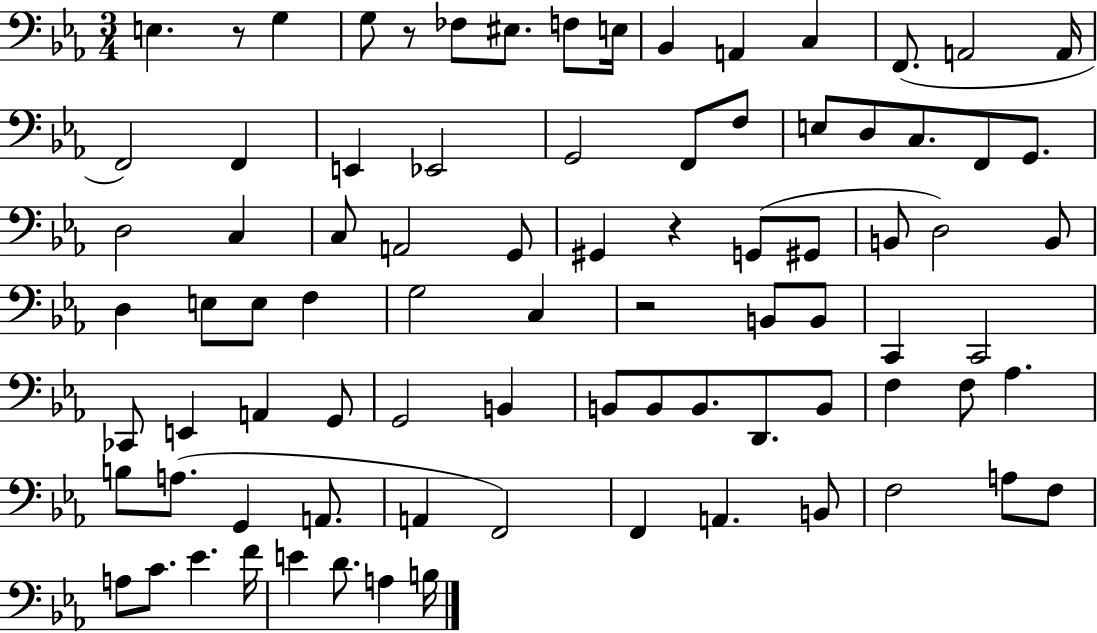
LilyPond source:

{
  \clef bass
  \numericTimeSignature
  \time 3/4
  \key ees \major
  e4. r8 g4 | g8 r8 fes8 eis8. f8 e16 | bes,4 a,4 c4 | f,8.( a,2 a,16 | \break f,2) f,4 | e,4 ees,2 | g,2 f,8 f8 | e8 d8 c8. f,8 g,8. | \break d2 c4 | c8 a,2 g,8 | gis,4 r4 g,8( gis,8 | b,8 d2) b,8 | \break d4 e8 e8 f4 | g2 c4 | r2 b,8 b,8 | c,4 c,2 | \break ces,8 e,4 a,4 g,8 | g,2 b,4 | b,8 b,8 b,8. d,8. b,8 | f4 f8 aes4. | \break b8 a8.( g,4 a,8. | a,4 f,2) | f,4 a,4. b,8 | f2 a8 f8 | \break a8 c'8. ees'4. f'16 | e'4 d'8. a4 b16 | \bar "|."
}